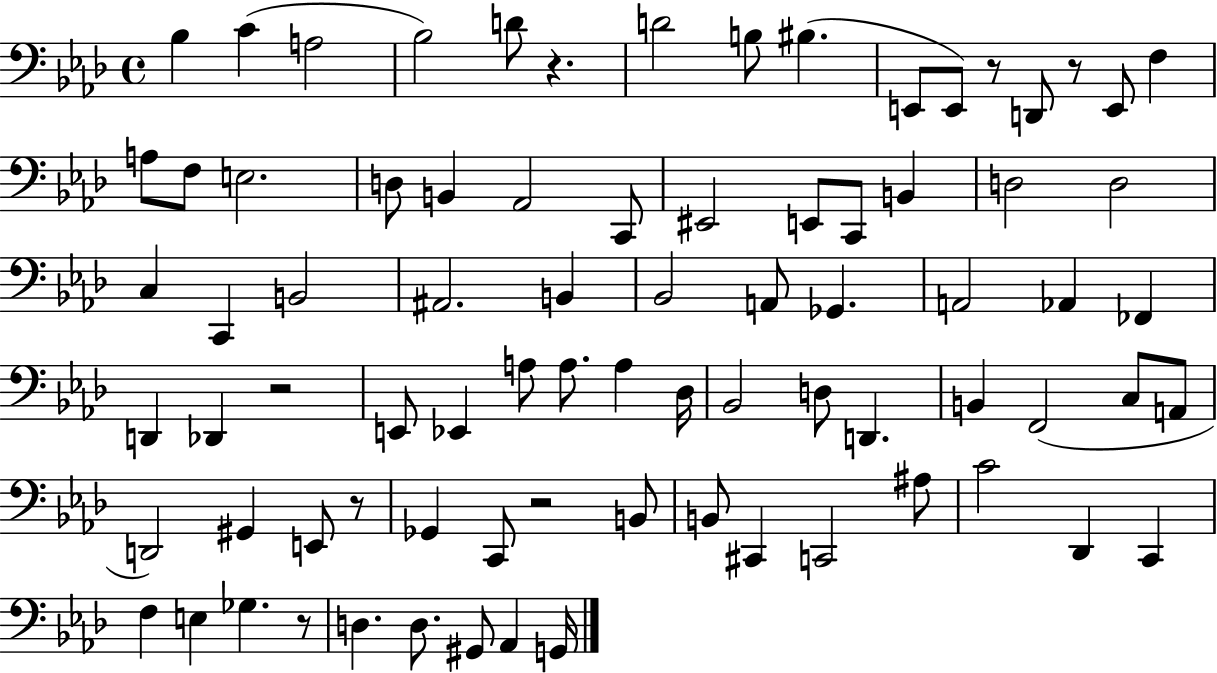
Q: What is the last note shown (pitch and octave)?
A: G2